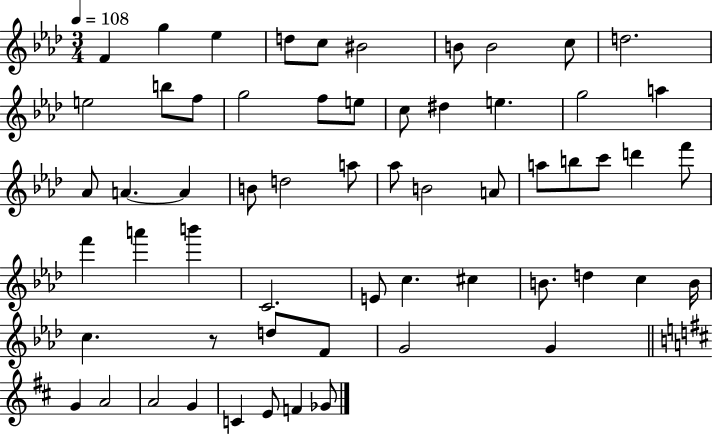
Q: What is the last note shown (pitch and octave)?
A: Gb4